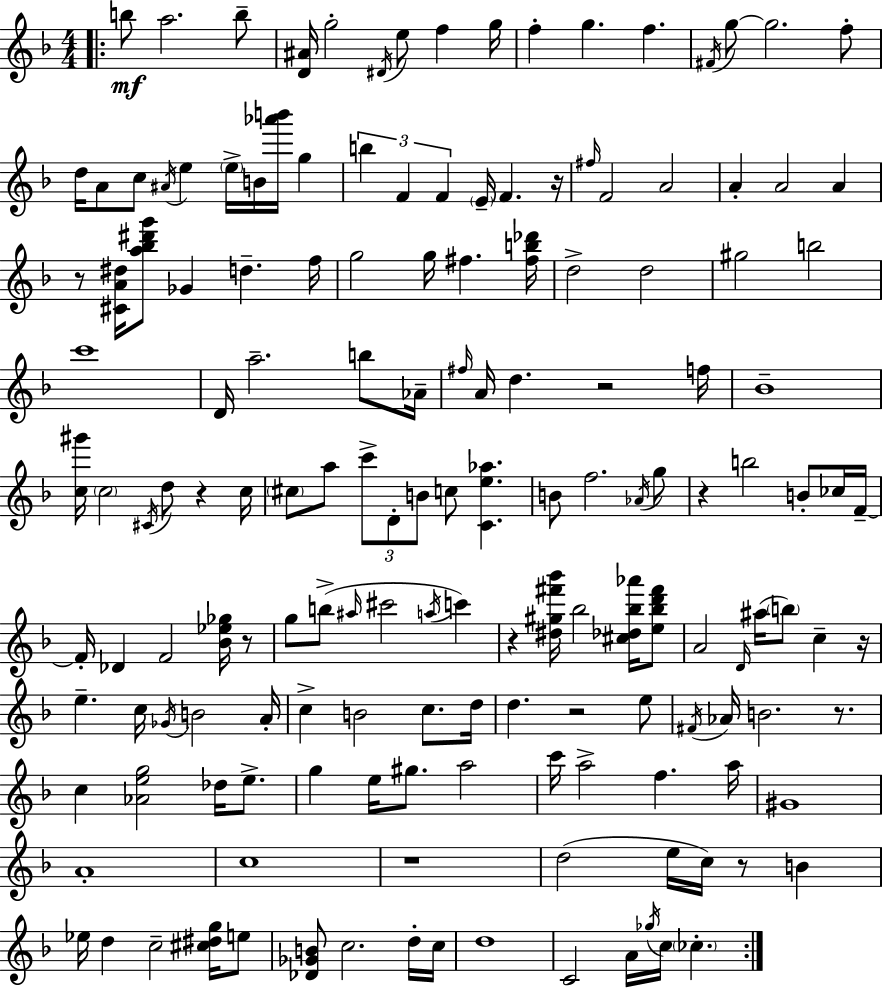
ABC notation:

X:1
T:
M:4/4
L:1/8
K:Dm
|: !mf!=b a6 !tenuto!=b | [D^A]/2 .g4 {/^D/2} e f2 g/2 | .f2 g3 f3 | {/^F/2} g- g6 .=f |
d/2 A c {/^A/2} e2 !accent!e/2 =B/2 [_a'=b']/2 g2 | (3=b2 F2 F2 !tenuto!E/2 F3 z/2 | {^f/2} =F4 A4 | .A2 A4 A2 |
z [^CA^d]/2 [ab^d'g'] _G2 !tenuto!=d3 f/2 | g4 g/2 ^f3 [^f=b_d']/2 | !accent!d4 d4 | ^g4 =b4 |
c'8 | D/2 !tenuto!a6 =b !tenuto!_A/2 | {^f/2} A/2 d3 z4 =f/2 | !tenuto!B8 |
[c^g']/2 c4 {/^C/2} d z2 =c/2 | ^c a (3!accent!=c' .D =B =c [=Ce_a]3 | =B f6 {/_A/2} g | z2 =b4 .=B _c/2 !tenuto!F/2- |
.F/2 _D2 F4 [B_e_g]/2 z | g (!accent!=b {^a/2} ^c'4 {/=a/2} =c'2) | z2 [^d^g^f'b']/2 b4 [^c_db_a']/2 [eb=d'^f'] | A4 {D/2} (^a/2 =b) !tenuto!c2 z/2 |
!tenuto!e3 c/2 {/_G/2} =B4 .A/2 | !accent!c2 =B4 c3/2 d/2 | d3 z4 e | {/^F/2} _A/2 =B6 z3/2 |
c2 [_Aeg]4 _d/2 !accent!e3/2 | g2 e/2 ^g3/2 a4 | c'/2 !accent!a4 f3 a/2 | ^G8 |
.A8 | c8 | z8 | (d4 e/2 c/2) z =B2 |
_e/2 d2 !tenuto!c4 [^c^dg]/2 =e | [_D_G=B] c6 .=d/2 c/2 | d8 | C4 A/2 {/_g/2} c/2 ._c3 :|